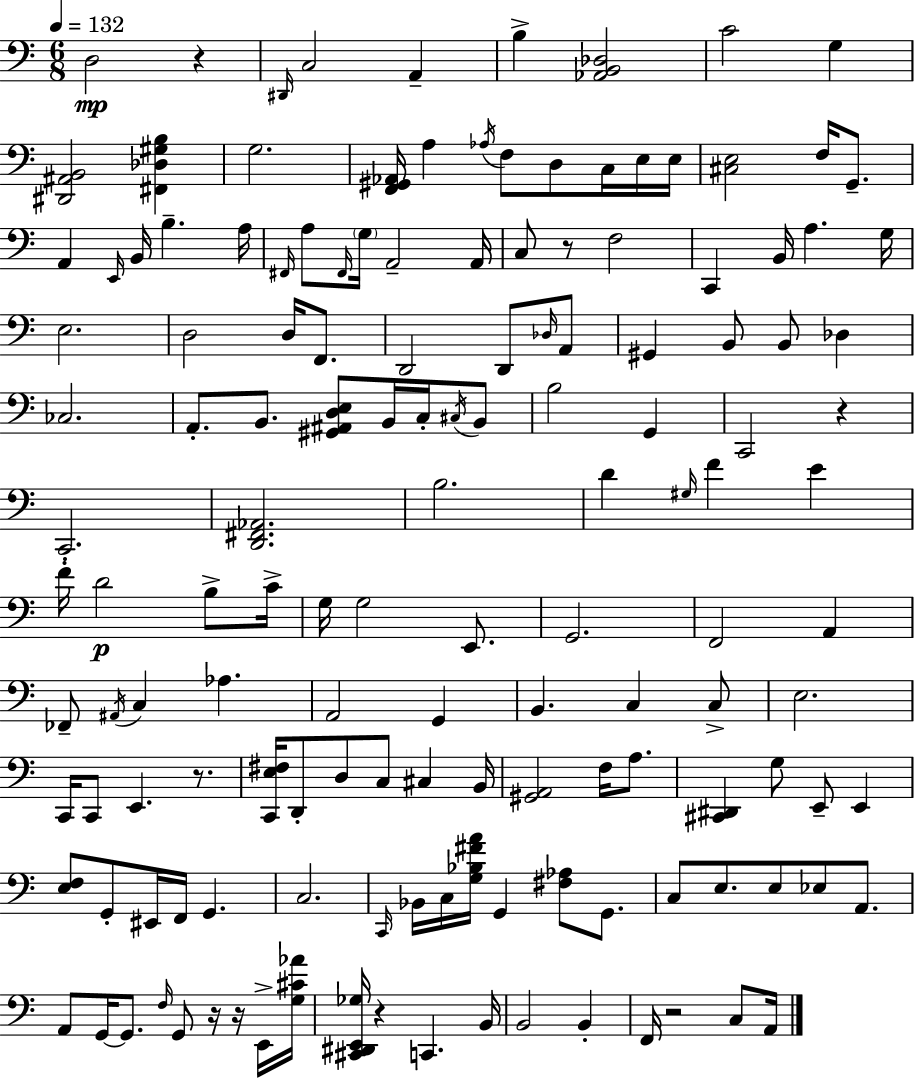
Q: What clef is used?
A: bass